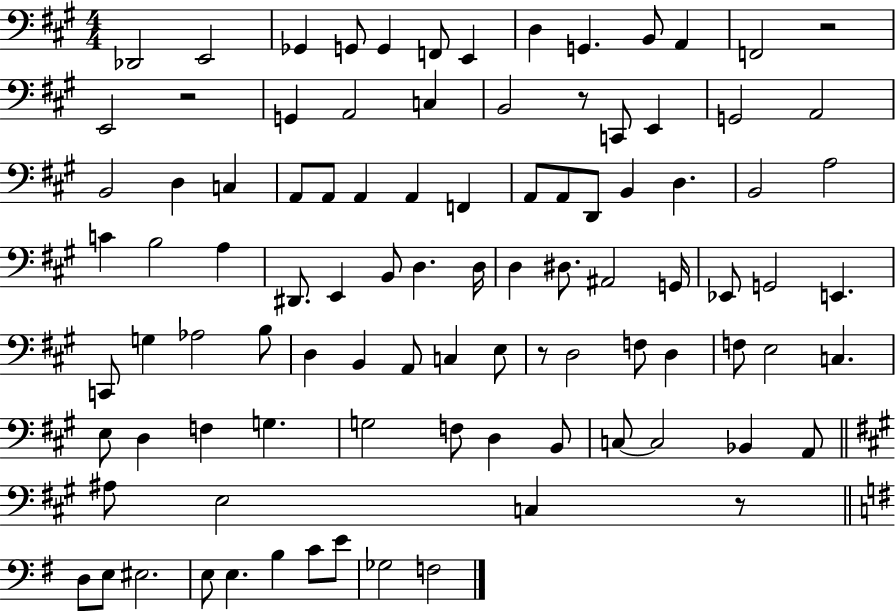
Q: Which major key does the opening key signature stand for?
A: A major